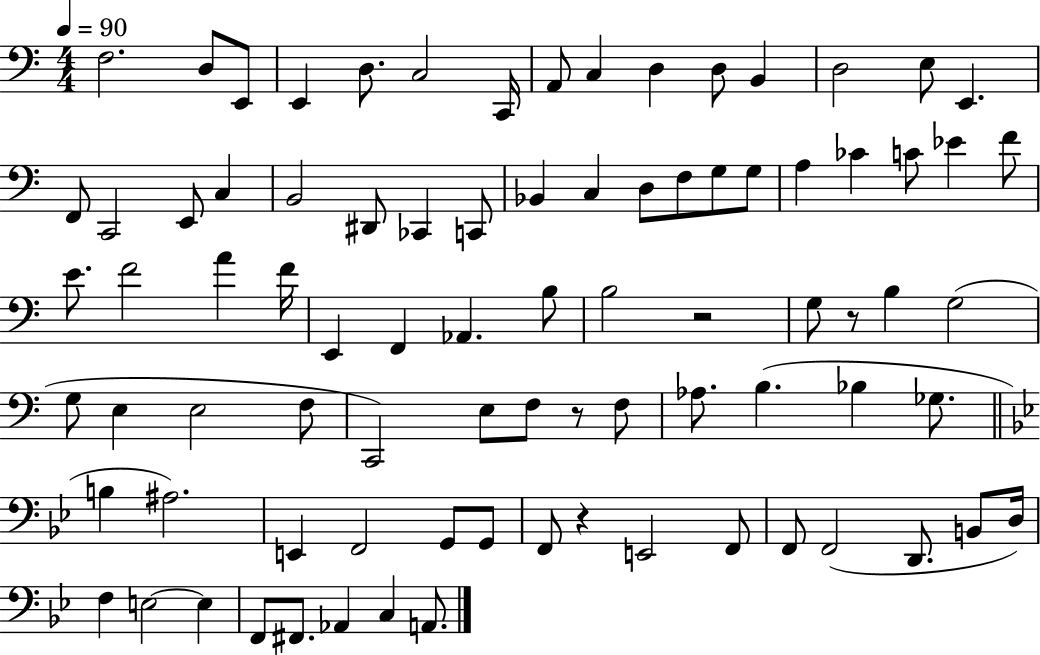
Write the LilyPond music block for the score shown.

{
  \clef bass
  \numericTimeSignature
  \time 4/4
  \key c \major
  \tempo 4 = 90
  f2. d8 e,8 | e,4 d8. c2 c,16 | a,8 c4 d4 d8 b,4 | d2 e8 e,4. | \break f,8 c,2 e,8 c4 | b,2 dis,8 ces,4 c,8 | bes,4 c4 d8 f8 g8 g8 | a4 ces'4 c'8 ees'4 f'8 | \break e'8. f'2 a'4 f'16 | e,4 f,4 aes,4. b8 | b2 r2 | g8 r8 b4 g2( | \break g8 e4 e2 f8 | c,2) e8 f8 r8 f8 | aes8. b4.( bes4 ges8. | \bar "||" \break \key bes \major b4 ais2.) | e,4 f,2 g,8 g,8 | f,8 r4 e,2 f,8 | f,8 f,2( d,8. b,8 d16) | \break f4 e2~ e4 | f,8 fis,8. aes,4 c4 a,8. | \bar "|."
}